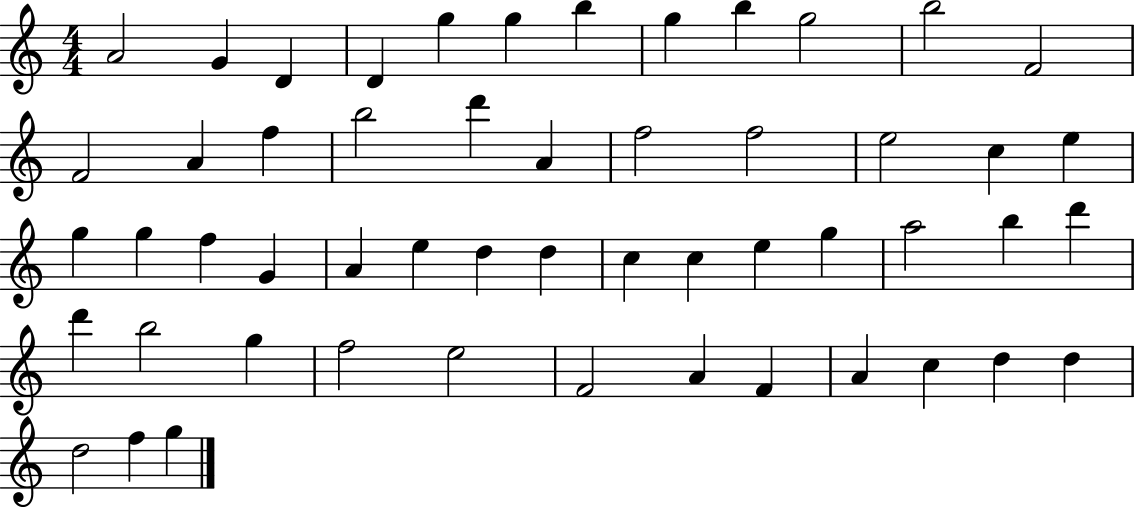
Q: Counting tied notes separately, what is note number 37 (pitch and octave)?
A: B5